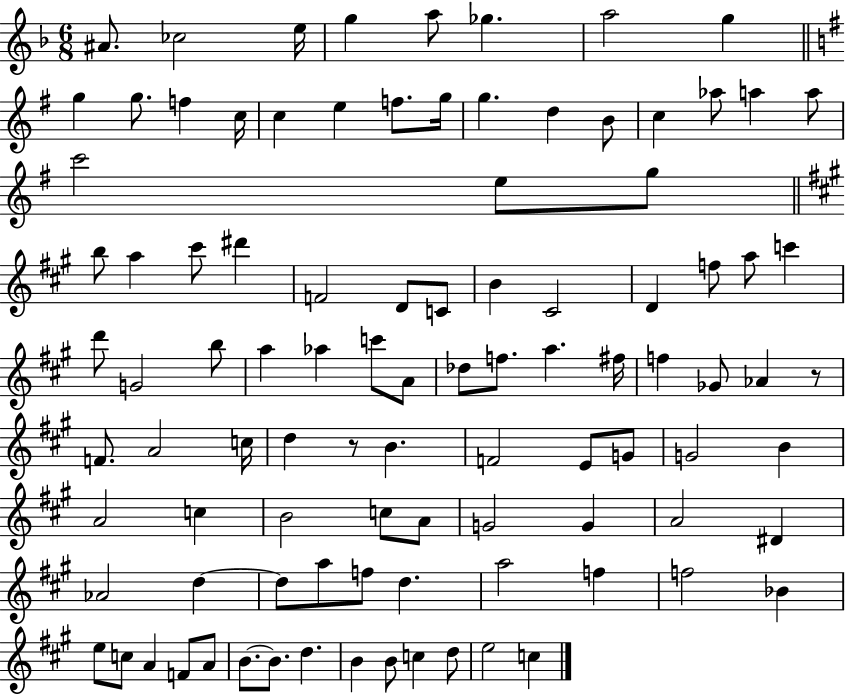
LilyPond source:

{
  \clef treble
  \numericTimeSignature
  \time 6/8
  \key f \major
  ais'8. ces''2 e''16 | g''4 a''8 ges''4. | a''2 g''4 | \bar "||" \break \key g \major g''4 g''8. f''4 c''16 | c''4 e''4 f''8. g''16 | g''4. d''4 b'8 | c''4 aes''8 a''4 a''8 | \break c'''2 e''8 g''8 | \bar "||" \break \key a \major b''8 a''4 cis'''8 dis'''4 | f'2 d'8 c'8 | b'4 cis'2 | d'4 f''8 a''8 c'''4 | \break d'''8 g'2 b''8 | a''4 aes''4 c'''8 a'8 | des''8 f''8. a''4. fis''16 | f''4 ges'8 aes'4 r8 | \break f'8. a'2 c''16 | d''4 r8 b'4. | f'2 e'8 g'8 | g'2 b'4 | \break a'2 c''4 | b'2 c''8 a'8 | g'2 g'4 | a'2 dis'4 | \break aes'2 d''4~ | d''8 a''8 f''8 d''4. | a''2 f''4 | f''2 bes'4 | \break e''8 c''8 a'4 f'8 a'8 | b'8.~ b'8. d''4. | b'4 b'8 c''4 d''8 | e''2 c''4 | \break \bar "|."
}